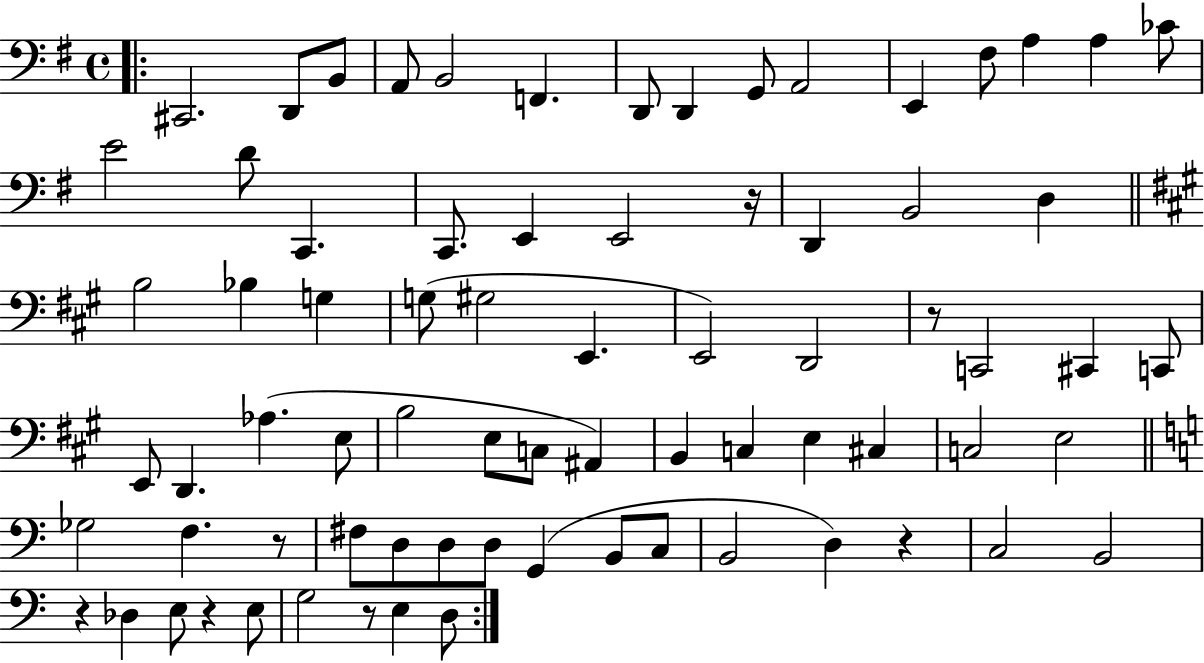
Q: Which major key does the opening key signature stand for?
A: G major